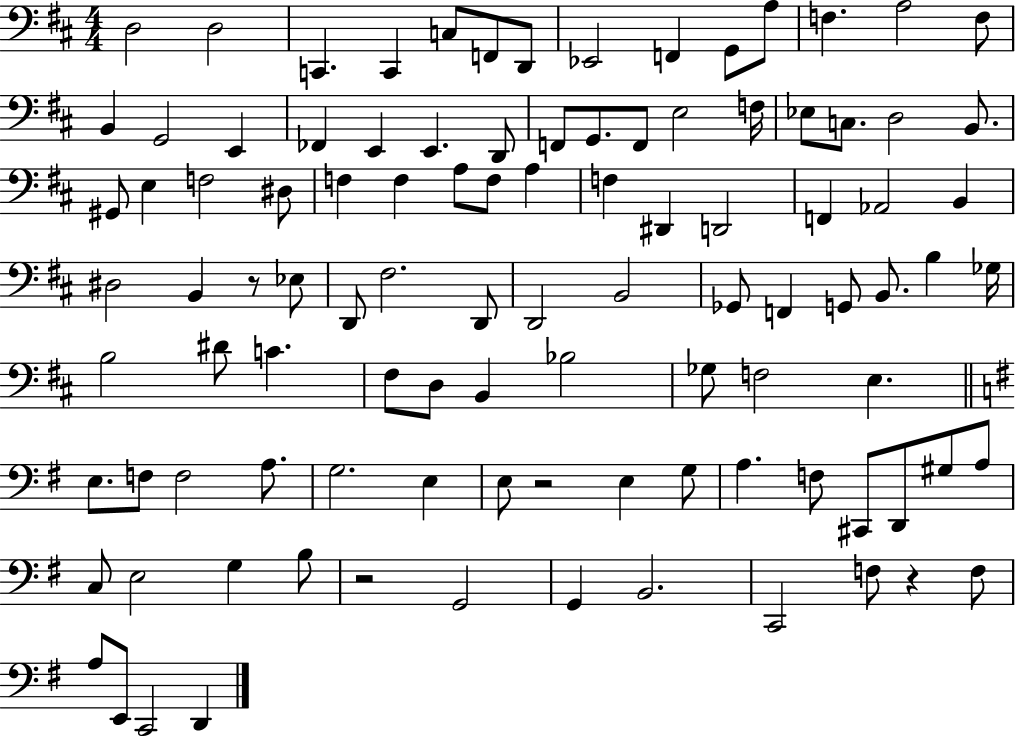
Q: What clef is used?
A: bass